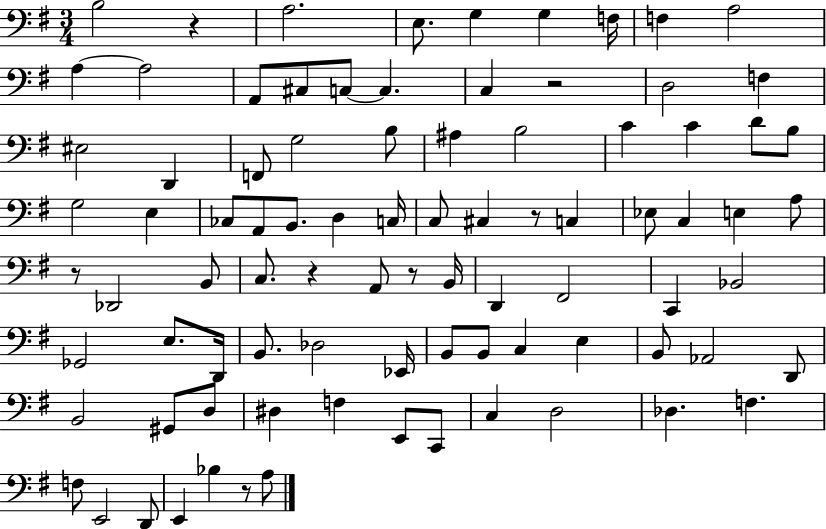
{
  \clef bass
  \numericTimeSignature
  \time 3/4
  \key g \major
  b2 r4 | a2. | e8. g4 g4 f16 | f4 a2 | \break a4~ a2 | a,8 cis8 c8~ c4. | c4 r2 | d2 f4 | \break eis2 d,4 | f,8 g2 b8 | ais4 b2 | c'4 c'4 d'8 b8 | \break g2 e4 | ces8 a,8 b,8. d4 c16 | c8 cis4 r8 c4 | ees8 c4 e4 a8 | \break r8 des,2 b,8 | c8. r4 a,8 r8 b,16 | d,4 fis,2 | c,4 bes,2 | \break ges,2 e8. d,16 | b,8. des2 ees,16 | b,8 b,8 c4 e4 | b,8 aes,2 d,8 | \break b,2 gis,8 d8 | dis4 f4 e,8 c,8 | c4 d2 | des4. f4. | \break f8 e,2 d,8 | e,4 bes4 r8 a8 | \bar "|."
}